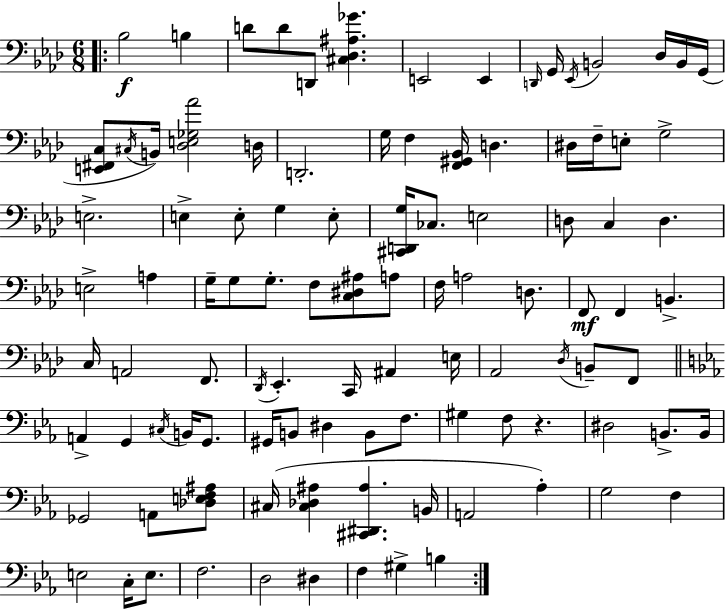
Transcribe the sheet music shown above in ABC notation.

X:1
T:
M:6/8
L:1/8
K:Ab clef=bass
|: !f!B,4 =B,2 | =D =D =D,, [^C,_D,^A,_G]3 | =E,,4 =E,,2 | {=D,,/2} G,,/2 {/E,,/2} =B,,4 _D,/2 =B,,/2 (G,,/2 |
[=E,,^F,,C,] {/^C,/2} =B,,/2) [D,=E,_G,A]4 =D,/2 | .=D,,6 | G,/2 F,2 [F,,^G,,B,,]/2 =D,3 | ^D,/2 !tenuto!F,/2 .=E, !accent!G,4 |
!accent!=E,6 | !accent!=E,2 .=E, G,2 .=E, | [^C,,=D,,G,]/2 _C,3/2 =E,4 | =D, C,2 =D,3 |
!accent!=E,4 =A,2 | !tenuto!G,/2 G, .G,3/2 F, [C,^D,^A,] =A, | F,/2 =A,4 =D,3/2 | !mf!F,, F,,2 !accent!=B,,3 |
C,/2 =A,,4 F,,3/2 | {/D,,/2} .E,,3 C,,/2 ^A,,2 =E,/2 | A,,4 {/D,/2} !tenuto!=B,, F,, ||
K:Eb clef=bass
!accent!=A,,2 G,,2 {/^C,/2} =B,,/2 G,,3/2 | ^G,,/2 =B,, ^D,2 =B,, F,3/2 | ^G,2 F, z3 | ^D,4 !accent!=B,,3/2 =B,,/2 |
_G,,4 =A,, [_D,=E,F,^A,] | (^C,/2 [^C,_D,^A,]2 [^C,,^D,,^A,]3 =B,,/2 | =A,,4 ._A,2) | G,4 F,2 |
=E,4 .C,/2 =E,3/2 | F,6 | D,4 ^D,2 | F,2 !accent!^G,2 =B,2 :|